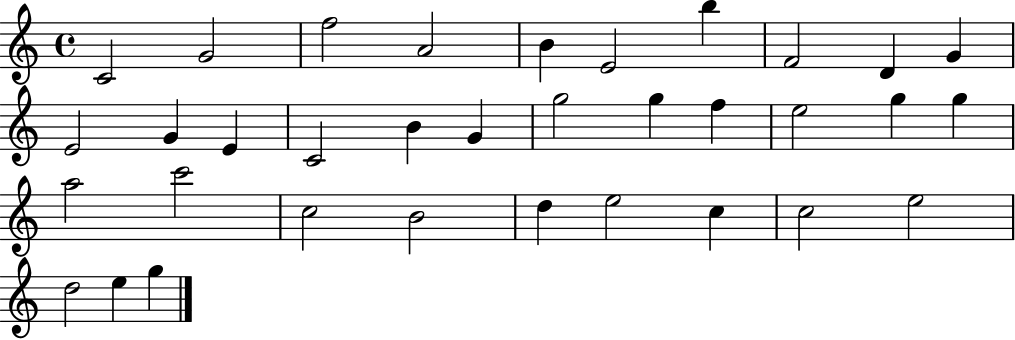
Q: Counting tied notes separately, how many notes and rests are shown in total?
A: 34